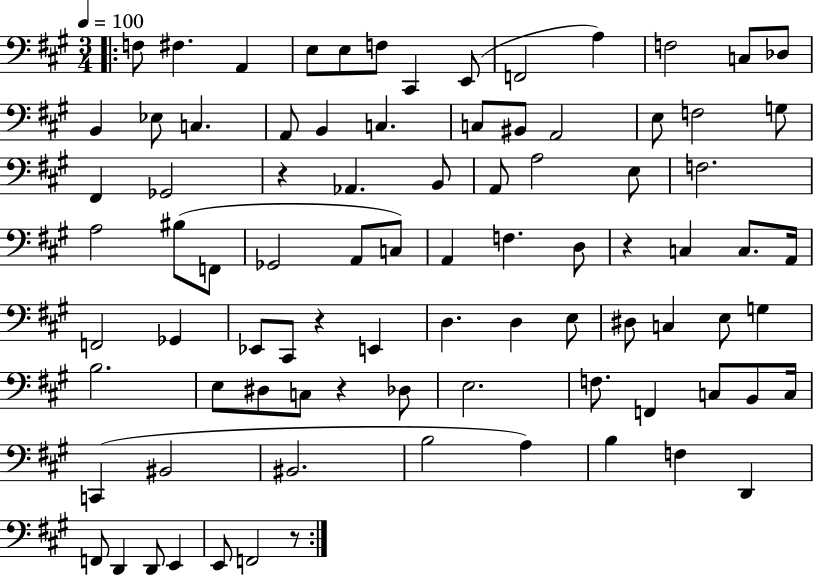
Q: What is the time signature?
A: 3/4